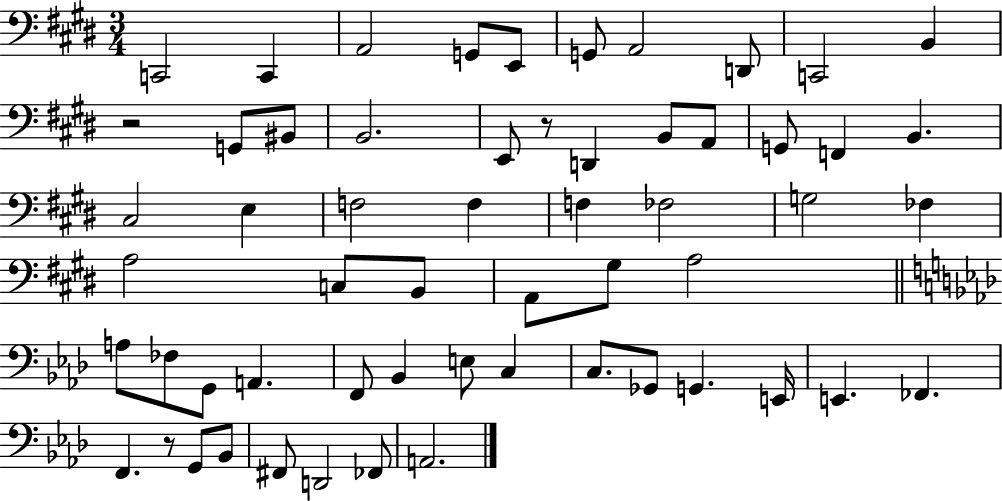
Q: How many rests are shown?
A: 3